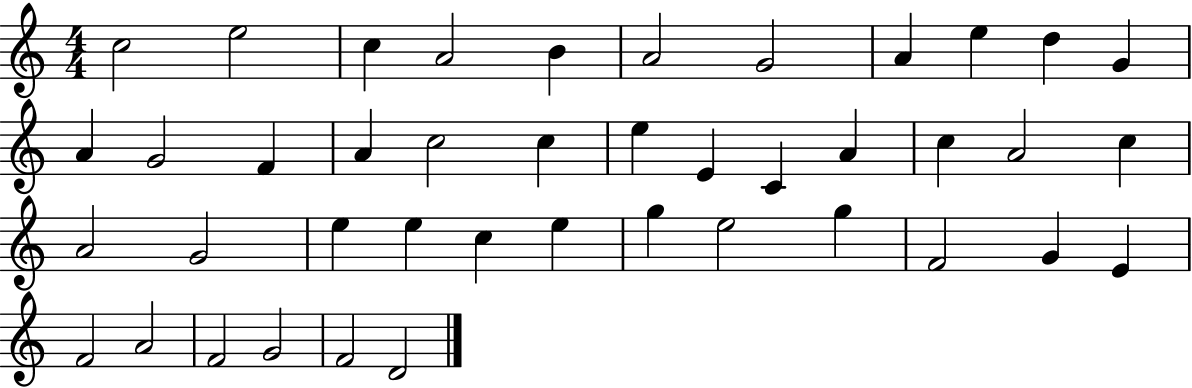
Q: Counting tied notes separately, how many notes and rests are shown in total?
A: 42